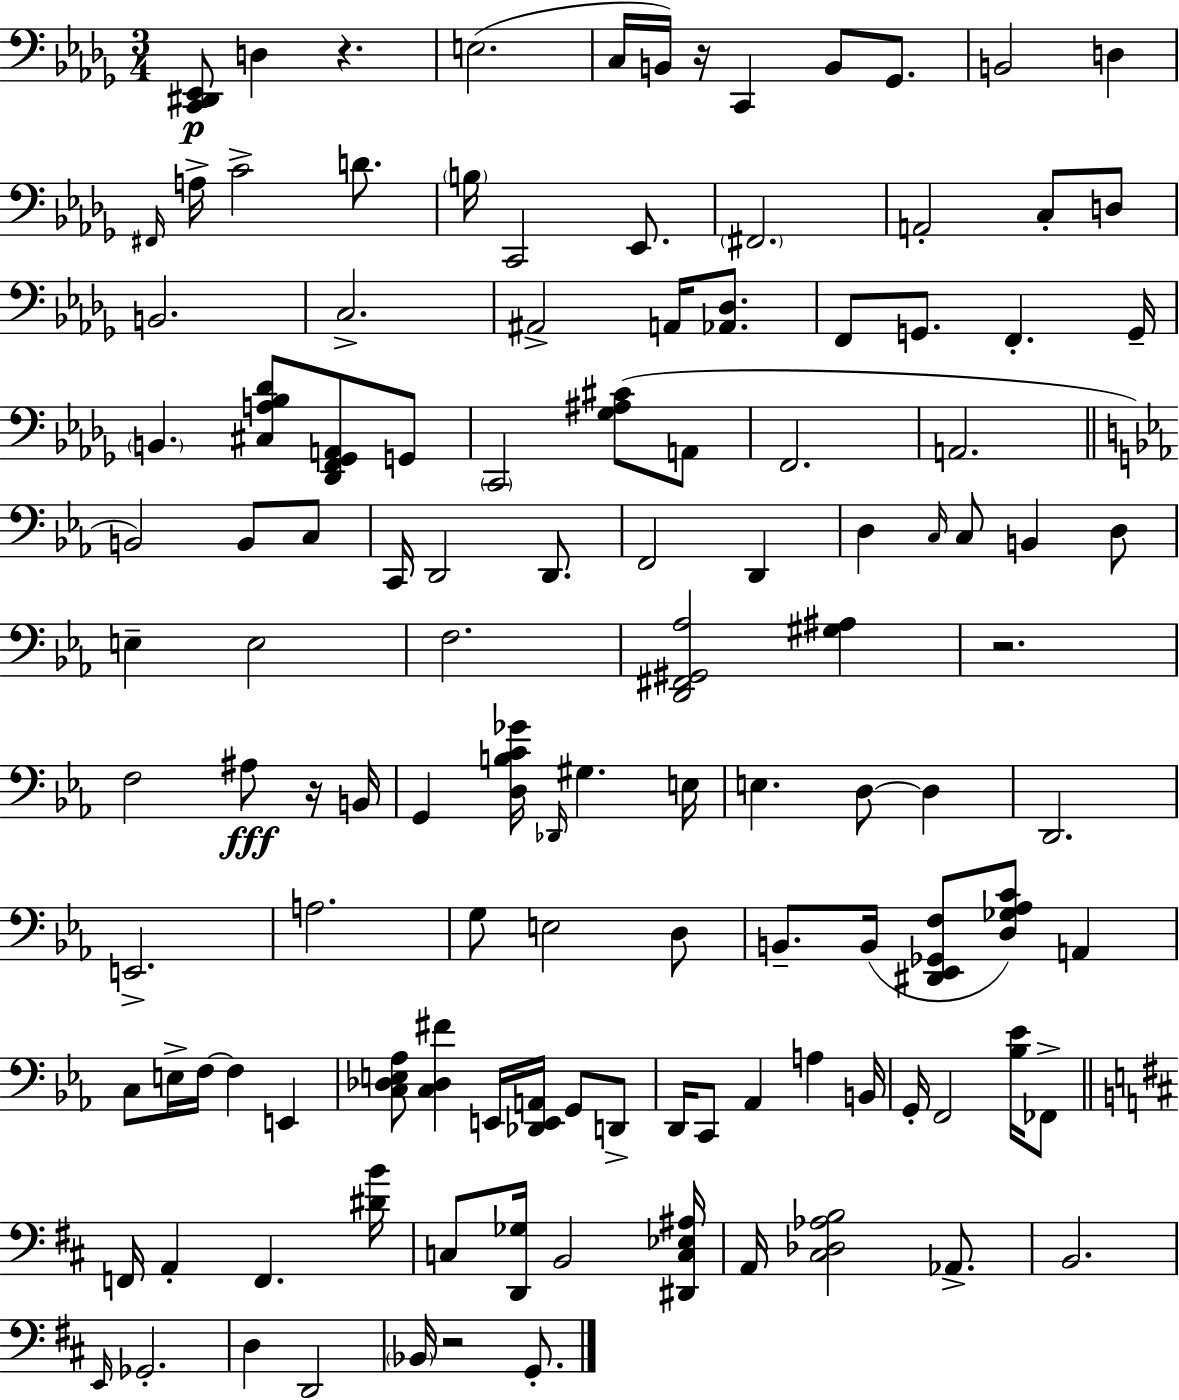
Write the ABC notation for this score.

X:1
T:
M:3/4
L:1/8
K:Bbm clef=bass
!p![C,,^D,,E,,] =D,2 z3 | (=E,6 | C,/2 =B,,/2) z/2 C,,2 =B,, G,,3/2 | =B,,4 =D,2 |
{^F,,/2} !accent!=A,/2 !accent!C4 =D3/2 | =B,/2 C,,4 E,,3/2 | ^F,,6 | .=A,,4 .C, =D, |
=B,,6 | !accent!C,6 | !accent!^A,,4 =A,,/2 [_A,,D,]3/2 | F,, =G,,3/2 .F,,3 !tenuto!=G,,/2 |
=B,,3 [^C,=A,_B,D] [D,,F,,G,,=A,,] =G,, | C,,4 ([G,^A,^C] =A,, | F,,6 | =A,,6 ||
K:Cm clef=bass
=B,,4) =B,, C, | C,,/2 D,,4 D,,3/2 | F,,4 D,,2 | D,2 {C,/2} C, =B,,2 D, |
!tenuto!=E,2 =E,4 | F,6 | [D,,^F,,^G,,A,]4 [^G,^A,]2 | z6 |
F,4 !fff!^A, z/2 =B,,/2 | G,,2 [D,=B,C_G]/2 {_D,,/2} ^G,3 =E,/2 | =E,3 D,- D,2 | D,,6 |
!accent!=E,,6 | =A,6 | G, =E,4 D, | !tenuto!=B,,3/2 (=B,,/2 [^D,,E,,_G,,F,] [=D,_G,A,C]) =A,,2 |
C, !accent!=E,/2 F,/2- F,2 =E,,2 | [C,_D,=E,A,] [C,_D,^F]2 =E,,/2 [_D,,=E,,=A,,]/2 G,, !accent!=D,, | D,,/2 C,, A,,2 =A,2 =B,,/2 | .G,,/2 F,,4 [B,E]/2 !accent!_F,, ||
K:Bm clef=bass
=F,,/2 .A,,2 =F,,3 [^DB]/2 | =C, [D,,_G,]/2 B,,4 [^D,,=C,_E,^A,]/2 | A,,/2 [C,_D,_A,B,]4 !accent!_A,,3/2 | B,,6 |
{E,,/2} ._G,,6 | D,2 D,,4 | _B,,/2 z4 .G,,3/2 |]